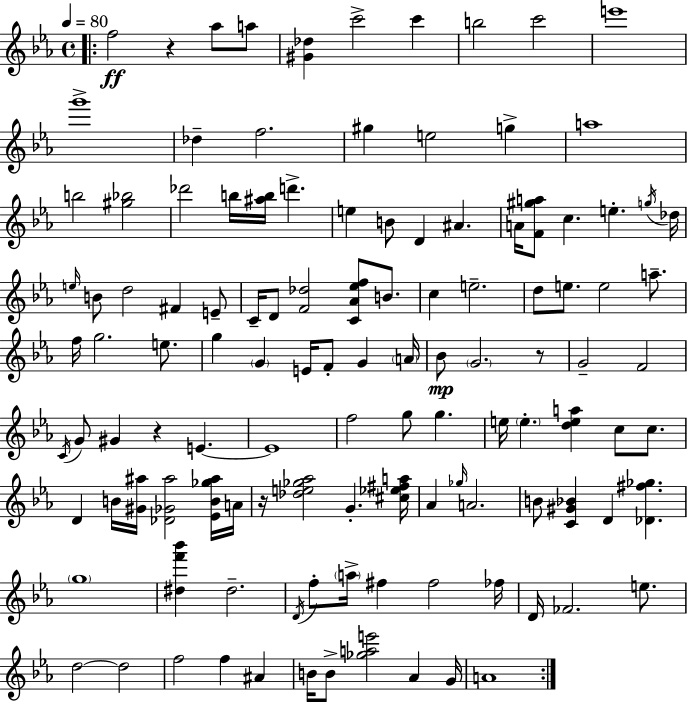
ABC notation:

X:1
T:
M:C
L:1/8
Q:1/4=80
K:Eb
|: !ff!f4 z2 a =a | [^G_d]2 !accent!c'4 c'2 | =b4 c'4 | =e'8 |
!accent!g'8 | !tenuto!_d2 f6 | ^g2 =e4 !accent!=g2 | =a8 |
=b4 [^g_b]4 | _d'4 =b/2 [^a=b]/2 !accent!=d'3 | =e2 =B D2 ^A3 | =A/2 [F^g=a] c3 .=e3 {/=g/2} _d/2 |
{=e/2} =B d4 ^F2 !tenuto!=E | !tenuto!C/2 D [F_d]4 [CAef] =B3/2 | c2 !tenuto!=e6 | d =e3/2 =e4 !tenuto!=a3/2 |
f/2 g6 =e3/2 | g2 G2 =E/2 .F G2 =A/2 | !mp!B G6 z | !tenuto!G4 F4 |
{/C/2} G ^G2 z2 =E3- | =E8 | f4 g g3 | =e/2 .=e3 [d=e=a]2 c c3/2 |
D2 =B/2 [^G^a]/2 [_D_G^a]4 [E=B_g^a]/2 =A/2 | z/2 [_d=e_ga]4 .=G3 [^c_e^f=a]/2 | A2 {_g/2} =A6 | =B [C^G_B]2 D2 [_D^f_g]3 |
g8 | [^df'b']2 !tenuto!^d6 | {/D/2} .f !accent!=a/2 ^f2 ^f4 _f/2 | D/2 _F6 =e3/2 |
d4- d4 | f4 f2 ^A2 | =B/2 !accent!=B [_g=a=e']4 _A2 =G/2 | =A8 :|